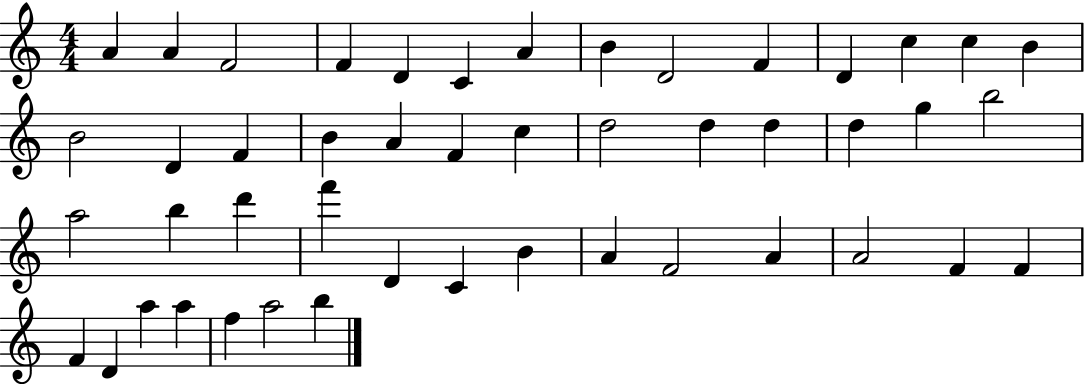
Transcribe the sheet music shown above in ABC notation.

X:1
T:
M:4/4
L:1/8
K:C
A2 A2 F4 | F2 D2 C2 A2 | B2 D4 F2 | D2 c2 c2 B2 |
B4 D2 F2 | B2 A2 F2 c2 | d4 d2 d2 | d2 g2 b4 |
a4 b2 d'2 | f'2 D2 C2 B2 | A2 F4 A2 | A4 F2 F2 |
F2 D2 a2 a2 | f2 a4 b2 |]